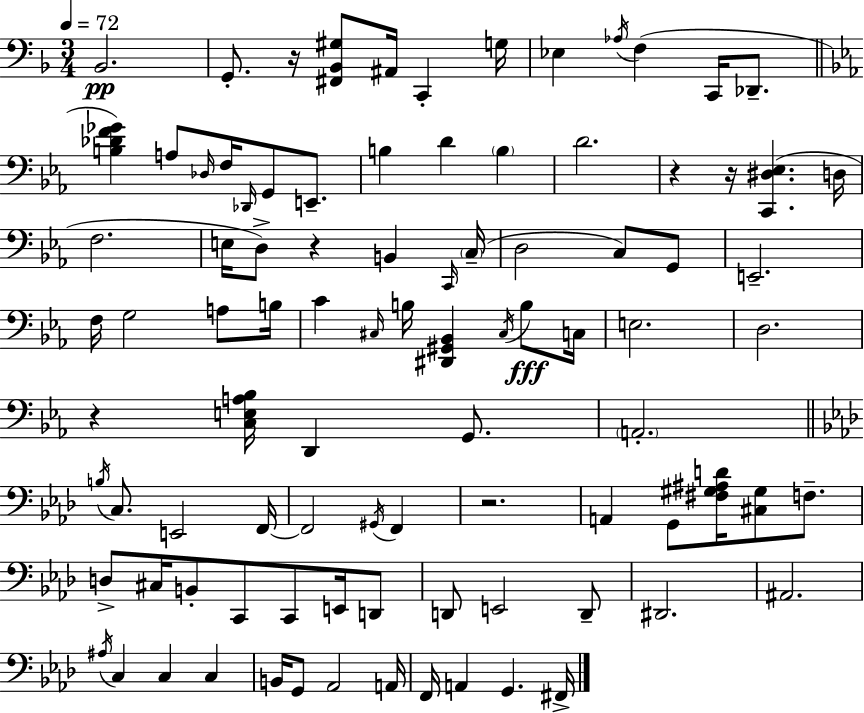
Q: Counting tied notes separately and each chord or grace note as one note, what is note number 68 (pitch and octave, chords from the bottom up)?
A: C2